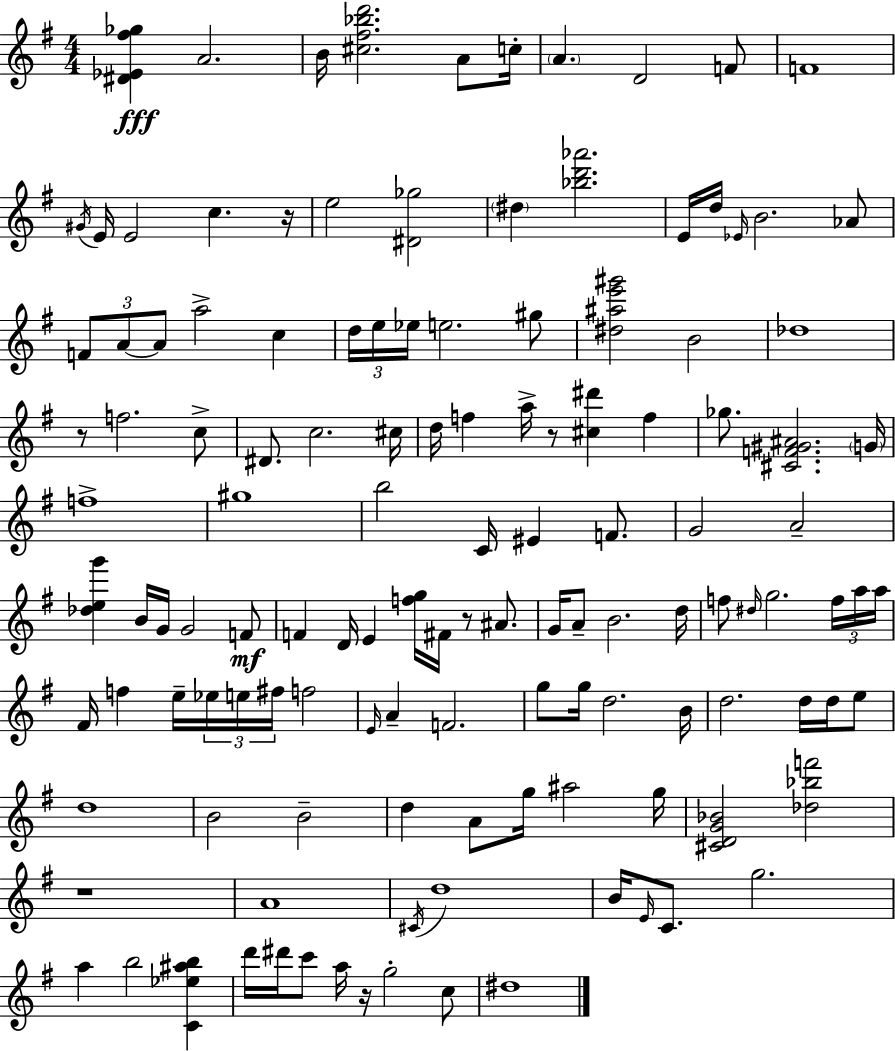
[D#4,Eb4,F#5,Gb5]/q A4/h. B4/s [C#5,F#5,Bb5,D6]/h. A4/e C5/s A4/q. D4/h F4/e F4/w {G#4/s} E4/s E4/h C5/q. R/s E5/h [D#4,Gb5]/h D#5/q [Bb5,D6,Ab6]/h. E4/s D5/s {Eb4/s} B4/h. Ab4/e 3(F4/e A4/e A4/e) A5/h C5/q 3(D5/s E5/s Eb5/s) E5/h. G#5/e [D#5,A#5,E6,G#6]/h B4/h Db5/w R/e F5/h. C5/e D#4/e. C5/h. C#5/s D5/s F5/q A5/s R/e [C#5,D#6]/q F5/q Gb5/e. [C#4,F4,G#4,A#4]/h. G4/s F5/w G#5/w B5/h C4/s E#4/q F4/e. G4/h A4/h [Db5,E5,G6]/q B4/s G4/s G4/h F4/e F4/q D4/s E4/q [F5,G5]/s F#4/s R/e A#4/e. G4/s A4/e B4/h. D5/s F5/e {D#5/s} G5/h. 3(F5/s A5/s A5/s) F#4/s F5/q E5/s 3(Eb5/s E5/s F#5/s) F5/h {E4/s} A4/q F4/h. G5/e G5/s D5/h. B4/s D5/h. D5/s D5/s E5/e D5/w B4/h B4/h D5/q A4/e G5/s A#5/h G5/s [C#4,D4,G4,Bb4]/h [Db5,Bb5,F6]/h R/w A4/w {C#4/s} D5/w B4/s {E4/s} C4/e. G5/h. A5/q B5/h [C4,Eb5,A#5,B5]/q D6/s D#6/s C6/e A5/s R/s G5/h C5/e D#5/w